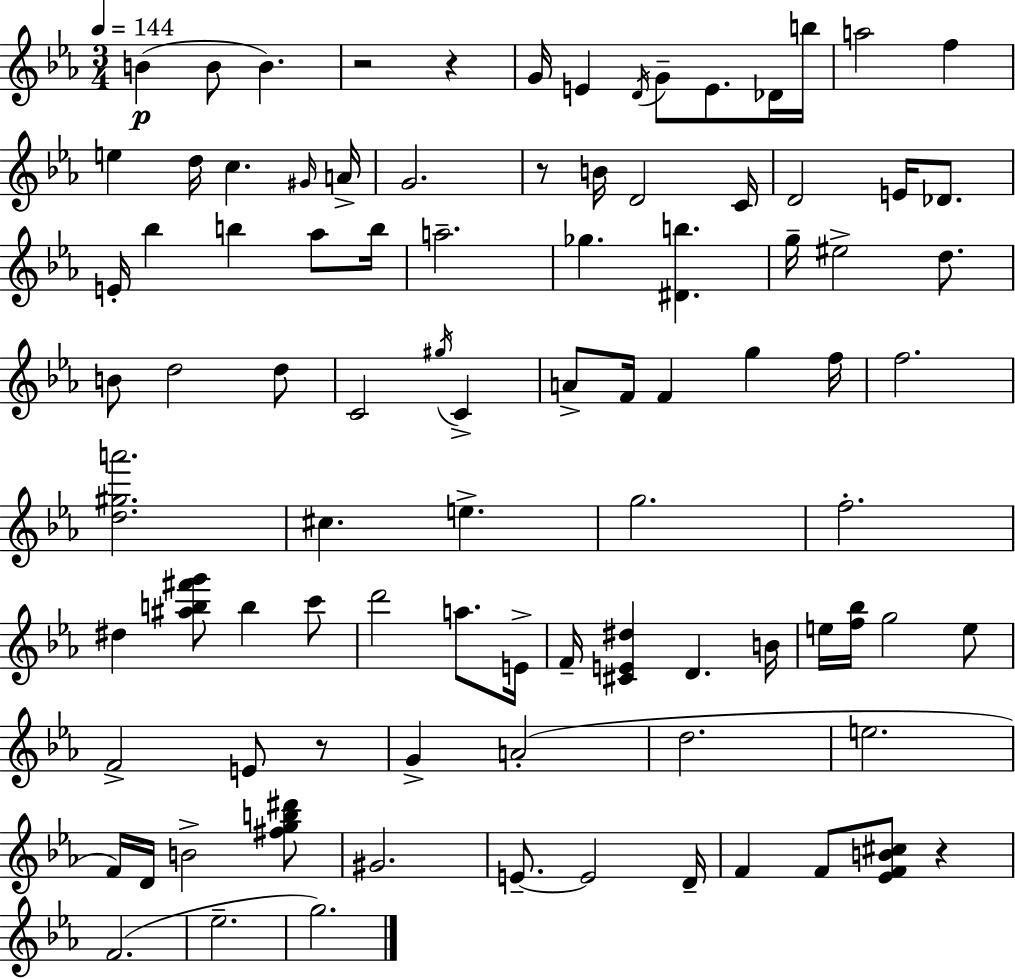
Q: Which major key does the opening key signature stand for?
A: Eb major